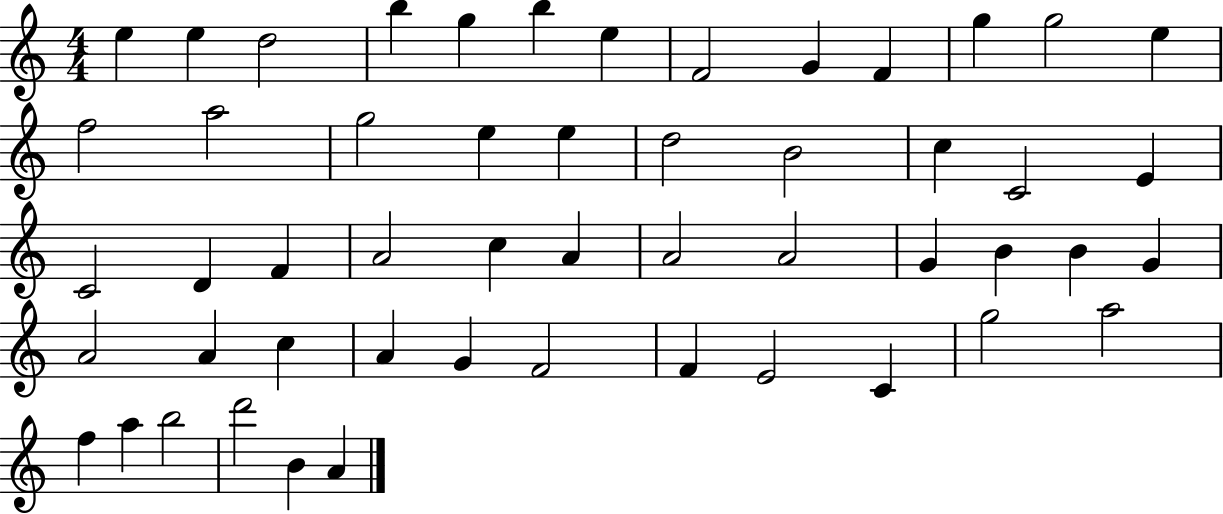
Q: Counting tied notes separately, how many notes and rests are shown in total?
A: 52